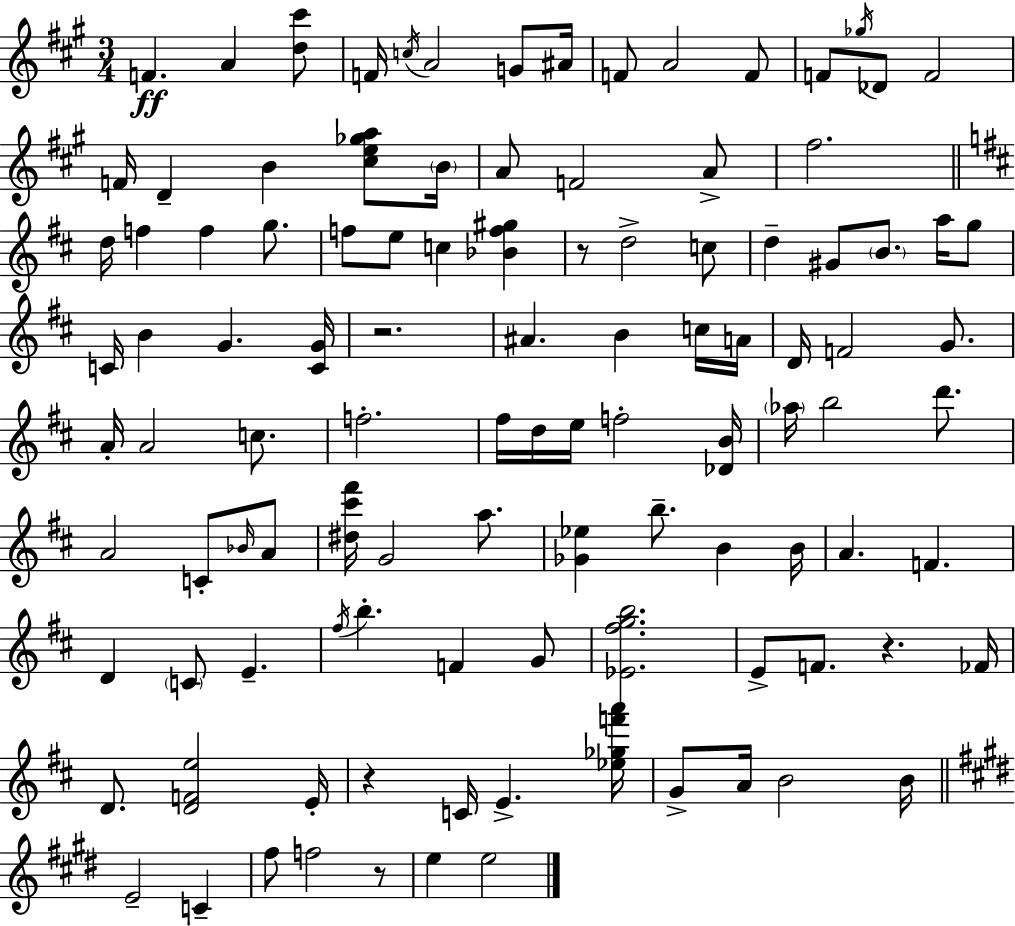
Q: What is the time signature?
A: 3/4